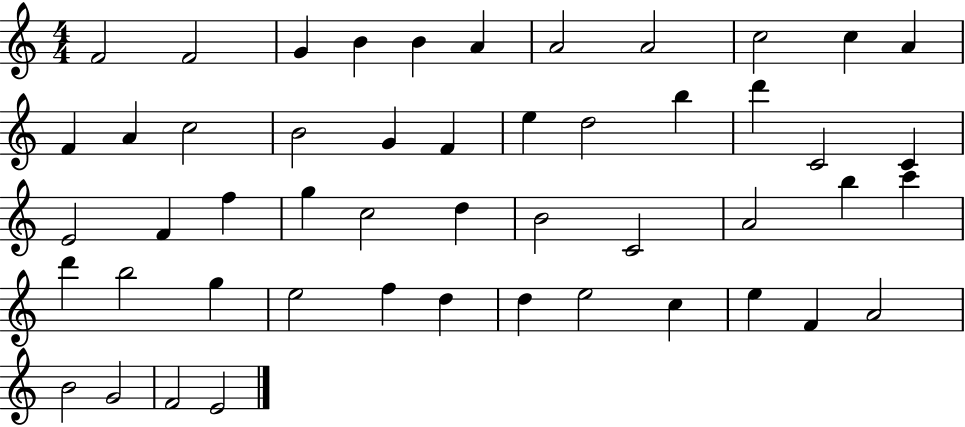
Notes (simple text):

F4/h F4/h G4/q B4/q B4/q A4/q A4/h A4/h C5/h C5/q A4/q F4/q A4/q C5/h B4/h G4/q F4/q E5/q D5/h B5/q D6/q C4/h C4/q E4/h F4/q F5/q G5/q C5/h D5/q B4/h C4/h A4/h B5/q C6/q D6/q B5/h G5/q E5/h F5/q D5/q D5/q E5/h C5/q E5/q F4/q A4/h B4/h G4/h F4/h E4/h